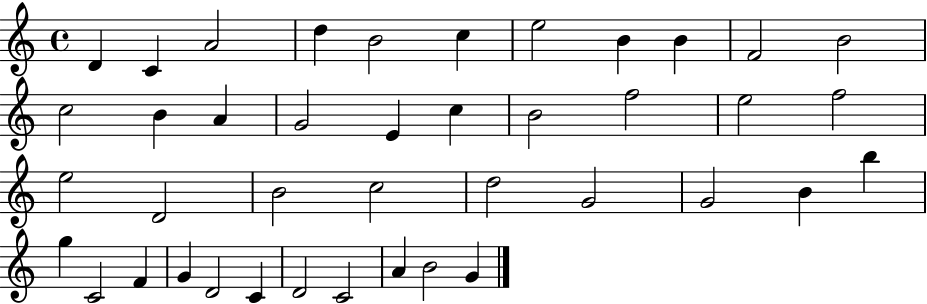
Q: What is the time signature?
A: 4/4